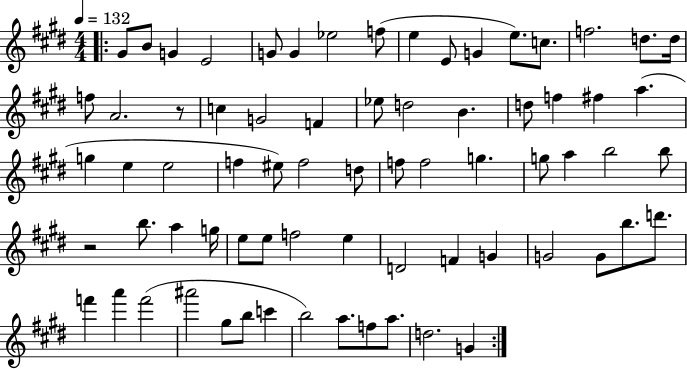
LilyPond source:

{
  \clef treble
  \numericTimeSignature
  \time 4/4
  \key e \major
  \tempo 4 = 132
  \repeat volta 2 { \bar ".|:" gis'8 b'8 g'4 e'2 | g'8 g'4 ees''2 f''8( | e''4 e'8 g'4 e''8.) c''8. | f''2. d''8. d''16 | \break f''8 a'2. r8 | c''4 g'2 f'4 | ees''8 d''2 b'4. | d''8 f''4 fis''4 a''4.( | \break g''4 e''4 e''2 | f''4 eis''8) f''2 d''8 | f''8 f''2 g''4. | g''8 a''4 b''2 b''8 | \break r2 b''8. a''4 g''16 | e''8 e''8 f''2 e''4 | d'2 f'4 g'4 | g'2 g'8 b''8. d'''8. | \break f'''4 a'''4 f'''2( | ais'''2 gis''8 b''8 c'''4 | b''2) a''8. f''8 a''8. | d''2. g'4 | \break }
}